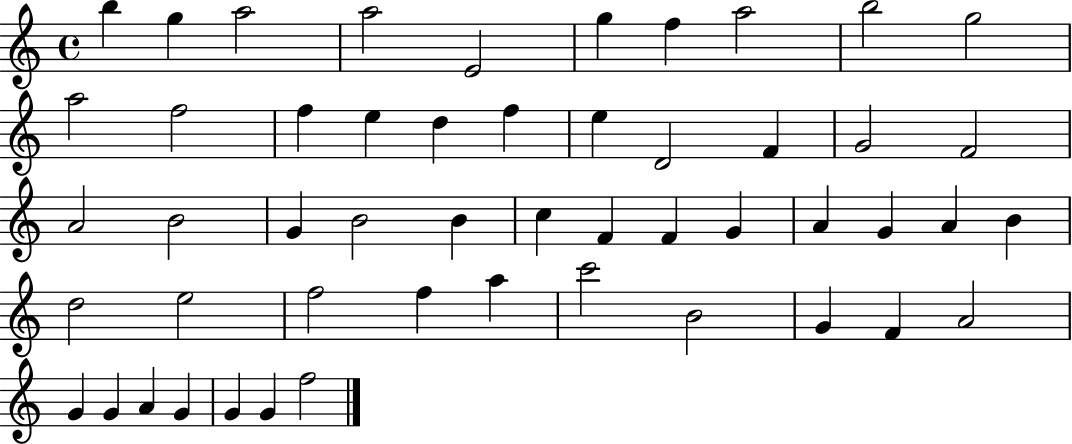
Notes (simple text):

B5/q G5/q A5/h A5/h E4/h G5/q F5/q A5/h B5/h G5/h A5/h F5/h F5/q E5/q D5/q F5/q E5/q D4/h F4/q G4/h F4/h A4/h B4/h G4/q B4/h B4/q C5/q F4/q F4/q G4/q A4/q G4/q A4/q B4/q D5/h E5/h F5/h F5/q A5/q C6/h B4/h G4/q F4/q A4/h G4/q G4/q A4/q G4/q G4/q G4/q F5/h